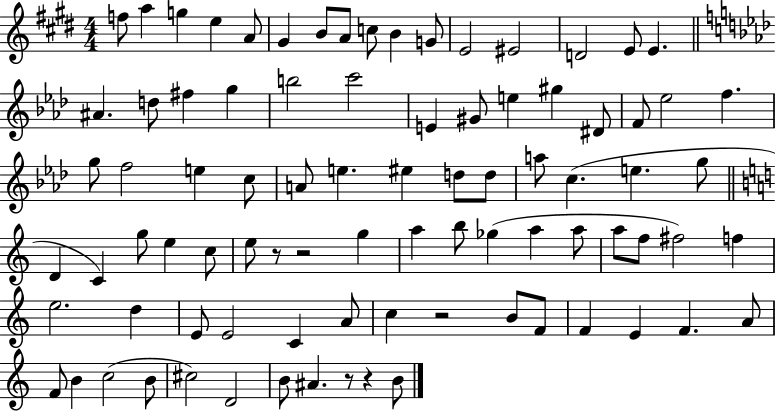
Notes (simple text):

F5/e A5/q G5/q E5/q A4/e G#4/q B4/e A4/e C5/e B4/q G4/e E4/h E#4/h D4/h E4/e E4/q. A#4/q. D5/e F#5/q G5/q B5/h C6/h E4/q G#4/e E5/q G#5/q D#4/e F4/e Eb5/h F5/q. G5/e F5/h E5/q C5/e A4/e E5/q. E#5/q D5/e D5/e A5/e C5/q. E5/q. G5/e D4/q C4/q G5/e E5/q C5/e E5/e R/e R/h G5/q A5/q B5/e Gb5/q A5/q A5/e A5/e F5/e F#5/h F5/q E5/h. D5/q E4/e E4/h C4/q A4/e C5/q R/h B4/e F4/e F4/q E4/q F4/q. A4/e F4/e B4/q C5/h B4/e C#5/h D4/h B4/e A#4/q. R/e R/q B4/e